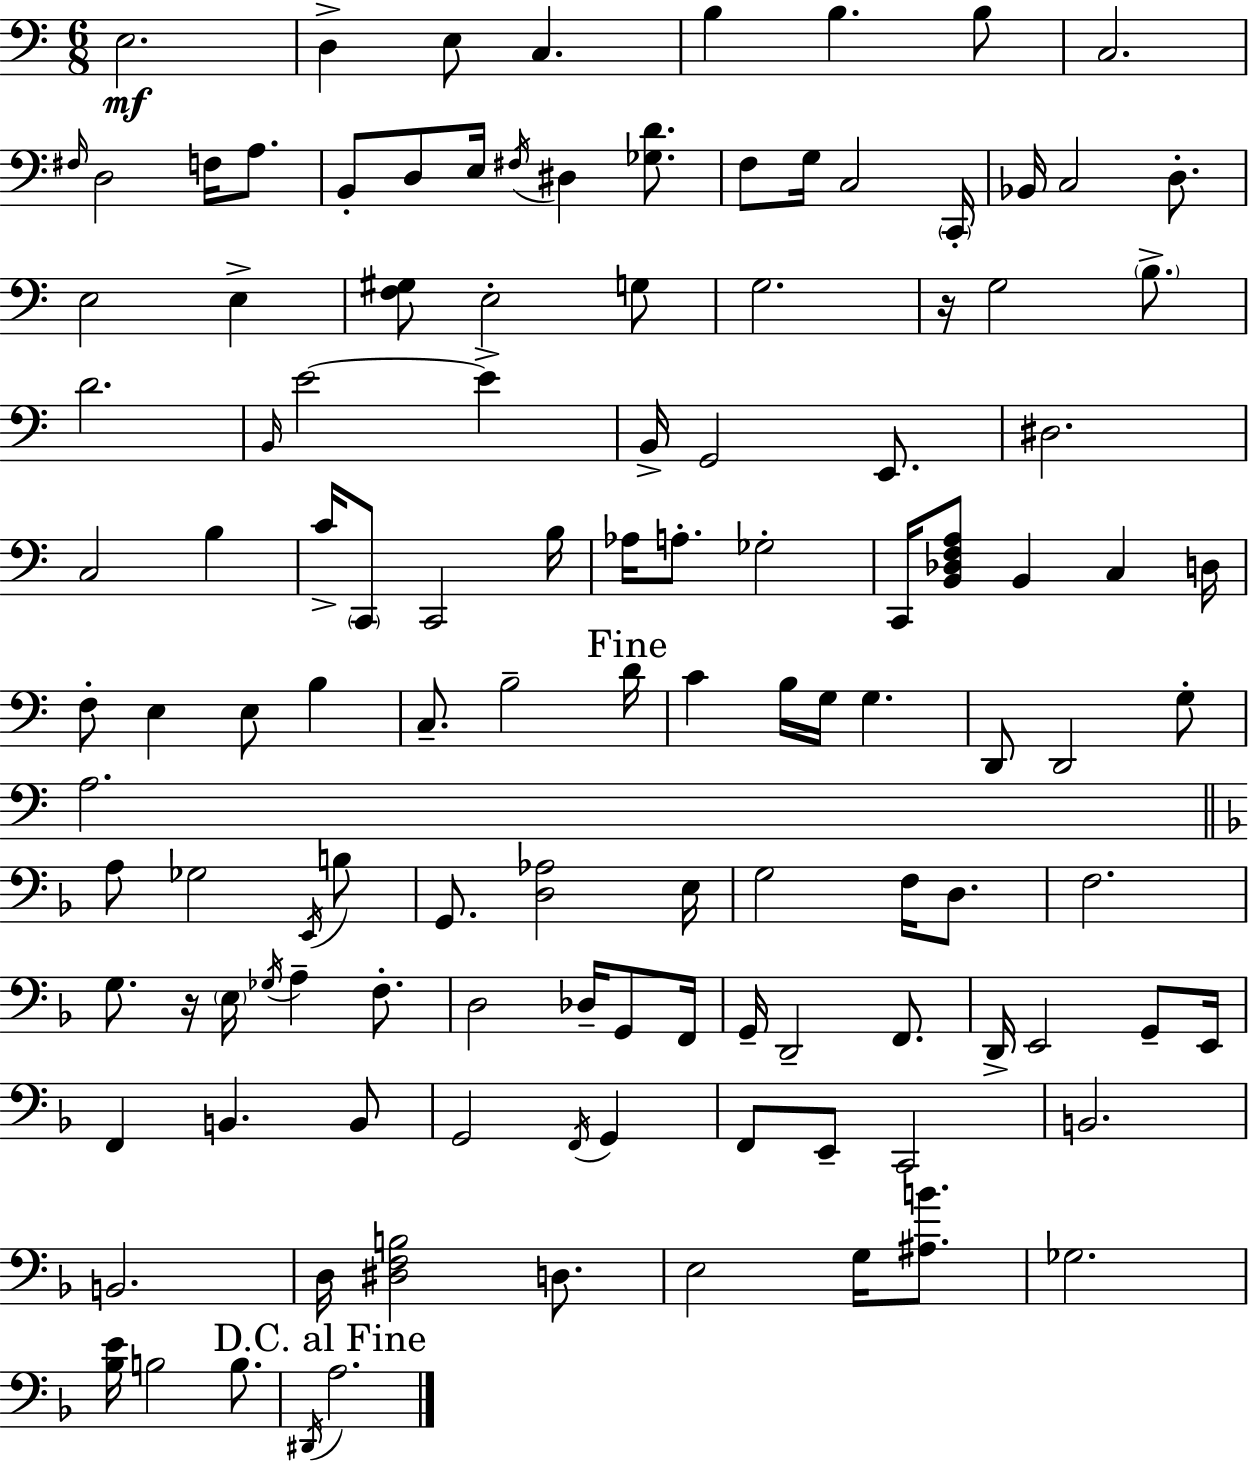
{
  \clef bass
  \numericTimeSignature
  \time 6/8
  \key a \minor
  e2.\mf | d4-> e8 c4. | b4 b4. b8 | c2. | \break \grace { fis16 } d2 f16 a8. | b,8-. d8 e16 \acciaccatura { fis16 } dis4 <ges d'>8. | f8 g16 c2 \parenthesize c,16-. | bes,16 c2 d8.-. | \break e2 e4-> | <f gis>8 e2-. g8 | g2. | r16 g2 \parenthesize b8.-> | \break d'2. | \grace { b,16 } e'2~ e'4-> | b,16-> g,2 e,8. | dis2. | \break c2 b4 | c'16-> \parenthesize c,8 c,2 b16 | aes16 a8.-. ges2-. | c,16 <b, des f a>8 b,4 c4 d16 | \break f8-. e4 e8 b4 | c8.-- b2-- d'16 | \once \override Score.RehearsalMark.break-visibility = #begin-of-line-invisible \once \override Score.RehearsalMark.self-alignment-X = #RIGHT \mark "Fine" c'4 b16 g16 g4. | d,8 d,2 g8-. | \break a2. | \bar "||" \break \key f \major a8 ges2 \acciaccatura { e,16 } b8 | g,8. <d aes>2 e16 | g2 f16 d8. | f2. | \break g8. r16 \parenthesize e16 \acciaccatura { ges16 } a4-- f8.-. | d2 des16-- g,8 f,16 | g,16-- d,2-- f,8. | d,16-> e,2 g,8-- e,16 | \break f,4 b,4. b,8 | g,2 \acciaccatura { f,16 } g,4 | f,8 e,8-- c,2 | b,2. | \break b,2. | d16 <dis f b>2 d8. | e2 g16 <ais b'>8. | ges2. | \break <bes e'>16 b2 b8. | \acciaccatura { dis,16 } a2. | \once \override Score.RehearsalMark.break-visibility = #begin-of-line-invisible \once \override Score.RehearsalMark.self-alignment-X = #RIGHT \mark "D.C. al Fine" \bar "|."
}